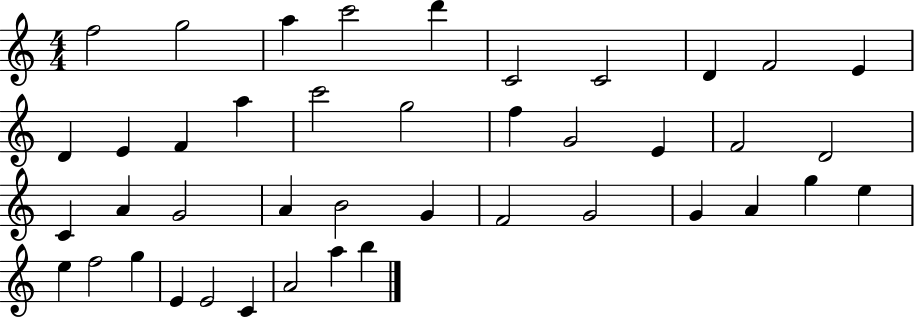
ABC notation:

X:1
T:
M:4/4
L:1/8
K:C
f4 g4 | a2 c'4 d'2 | C4 C4 | D2 F4 E2 |
D2 E2 F2 a2 | c'4 g4 | f2 G4 E2 | F4 D4 |
C2 A2 G4 | A2 B4 G2 | F4 G4 | G2 A2 g2 e2 |
e2 f4 g2 | E2 E4 C2 | A4 a2 b2 |]